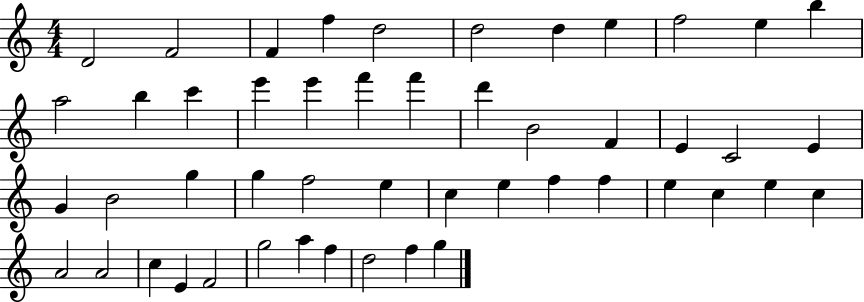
D4/h F4/h F4/q F5/q D5/h D5/h D5/q E5/q F5/h E5/q B5/q A5/h B5/q C6/q E6/q E6/q F6/q F6/q D6/q B4/h F4/q E4/q C4/h E4/q G4/q B4/h G5/q G5/q F5/h E5/q C5/q E5/q F5/q F5/q E5/q C5/q E5/q C5/q A4/h A4/h C5/q E4/q F4/h G5/h A5/q F5/q D5/h F5/q G5/q